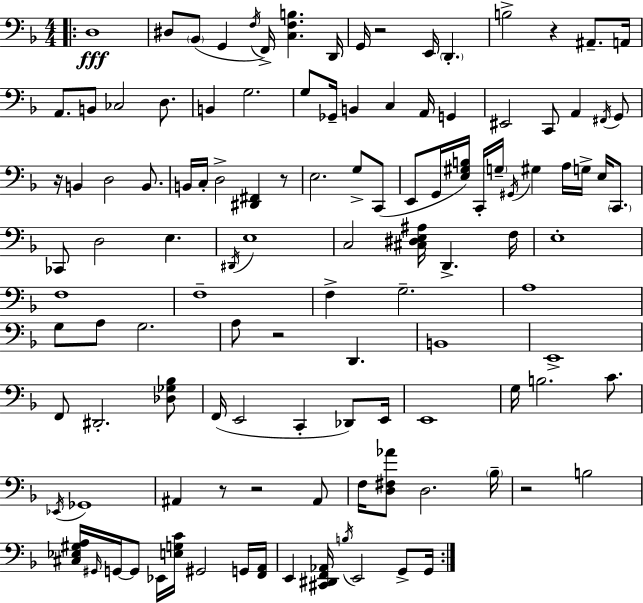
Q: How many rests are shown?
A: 8